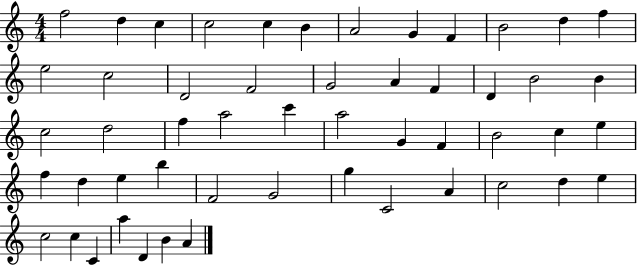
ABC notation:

X:1
T:
M:4/4
L:1/8
K:C
f4 d2 c2 | c4 c2 B2 | A4 G2 F2 | B4 d2 f2 |
e4 c4 | D4 F4 | G4 A2 F2 | D2 B4 B2 |
c4 d4 | f2 a4 c'2 | a4 G2 F2 | B4 c2 e2 |
f2 d2 e2 b2 | F4 G4 | g2 C4 A2 | c4 d2 e2 |
c4 c2 C2 | a2 D2 B2 A2 |]